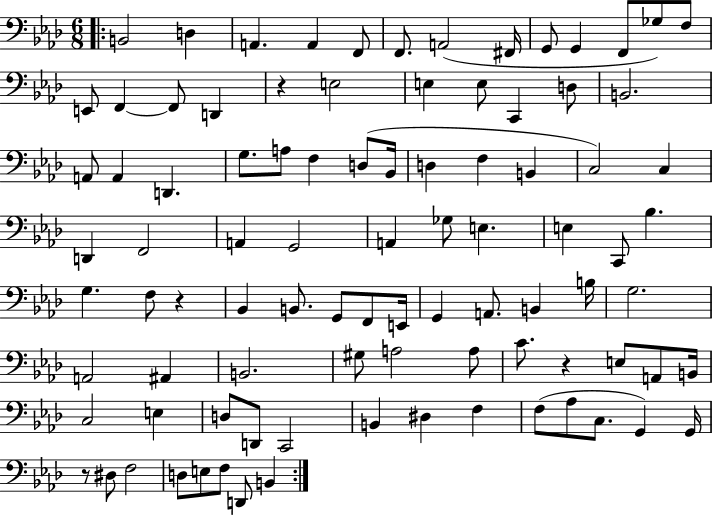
B2/h D3/q A2/q. A2/q F2/e F2/e. A2/h F#2/s G2/e G2/q F2/e Gb3/e F3/e E2/e F2/q F2/e D2/q R/q E3/h E3/q E3/e C2/q D3/e B2/h. A2/e A2/q D2/q. G3/e. A3/e F3/q D3/e Bb2/s D3/q F3/q B2/q C3/h C3/q D2/q F2/h A2/q G2/h A2/q Gb3/e E3/q. E3/q C2/e Bb3/q. G3/q. F3/e R/q Bb2/q B2/e. G2/e F2/e E2/s G2/q A2/e. B2/q B3/s G3/h. A2/h A#2/q B2/h. G#3/e A3/h A3/e C4/e. R/q E3/e A2/e B2/s C3/h E3/q D3/e D2/e C2/h B2/q D#3/q F3/q F3/e Ab3/e C3/e. G2/q G2/s R/e D#3/e F3/h D3/e E3/e F3/e D2/e B2/q